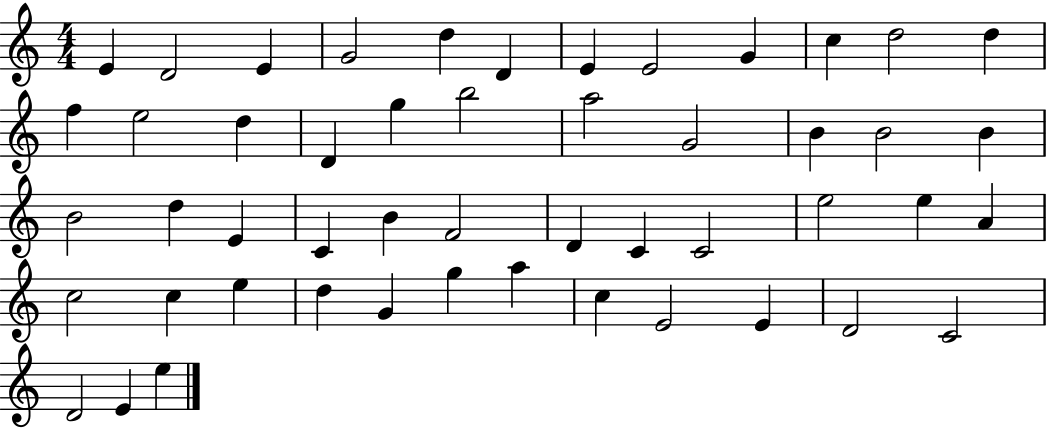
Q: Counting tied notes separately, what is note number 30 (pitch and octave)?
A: D4